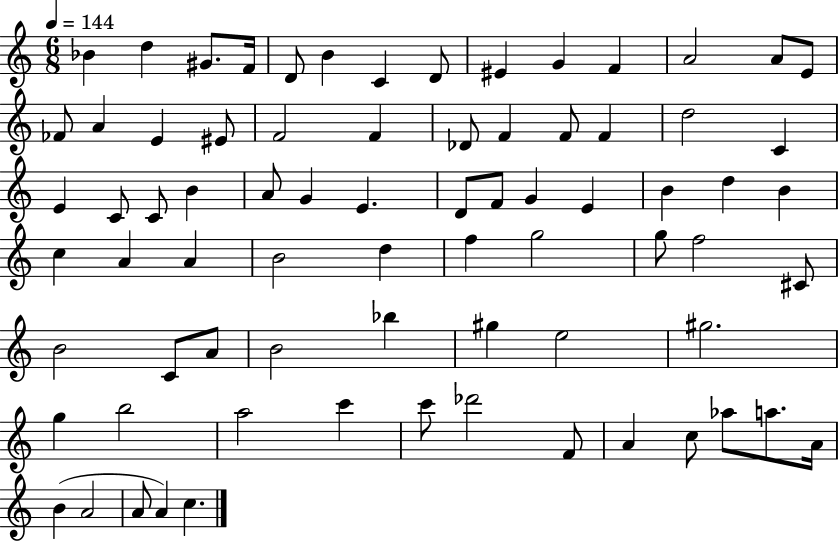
{
  \clef treble
  \numericTimeSignature
  \time 6/8
  \key c \major
  \tempo 4 = 144
  bes'4 d''4 gis'8. f'16 | d'8 b'4 c'4 d'8 | eis'4 g'4 f'4 | a'2 a'8 e'8 | \break fes'8 a'4 e'4 eis'8 | f'2 f'4 | des'8 f'4 f'8 f'4 | d''2 c'4 | \break e'4 c'8 c'8 b'4 | a'8 g'4 e'4. | d'8 f'8 g'4 e'4 | b'4 d''4 b'4 | \break c''4 a'4 a'4 | b'2 d''4 | f''4 g''2 | g''8 f''2 cis'8 | \break b'2 c'8 a'8 | b'2 bes''4 | gis''4 e''2 | gis''2. | \break g''4 b''2 | a''2 c'''4 | c'''8 des'''2 f'8 | a'4 c''8 aes''8 a''8. a'16 | \break b'4( a'2 | a'8 a'4) c''4. | \bar "|."
}